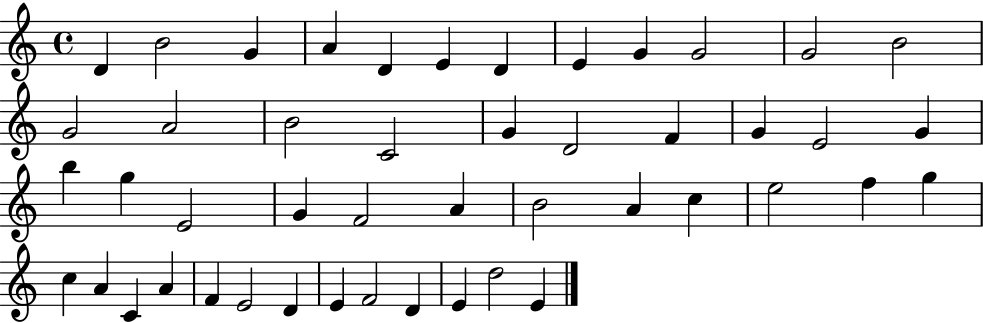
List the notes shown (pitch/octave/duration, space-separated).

D4/q B4/h G4/q A4/q D4/q E4/q D4/q E4/q G4/q G4/h G4/h B4/h G4/h A4/h B4/h C4/h G4/q D4/h F4/q G4/q E4/h G4/q B5/q G5/q E4/h G4/q F4/h A4/q B4/h A4/q C5/q E5/h F5/q G5/q C5/q A4/q C4/q A4/q F4/q E4/h D4/q E4/q F4/h D4/q E4/q D5/h E4/q